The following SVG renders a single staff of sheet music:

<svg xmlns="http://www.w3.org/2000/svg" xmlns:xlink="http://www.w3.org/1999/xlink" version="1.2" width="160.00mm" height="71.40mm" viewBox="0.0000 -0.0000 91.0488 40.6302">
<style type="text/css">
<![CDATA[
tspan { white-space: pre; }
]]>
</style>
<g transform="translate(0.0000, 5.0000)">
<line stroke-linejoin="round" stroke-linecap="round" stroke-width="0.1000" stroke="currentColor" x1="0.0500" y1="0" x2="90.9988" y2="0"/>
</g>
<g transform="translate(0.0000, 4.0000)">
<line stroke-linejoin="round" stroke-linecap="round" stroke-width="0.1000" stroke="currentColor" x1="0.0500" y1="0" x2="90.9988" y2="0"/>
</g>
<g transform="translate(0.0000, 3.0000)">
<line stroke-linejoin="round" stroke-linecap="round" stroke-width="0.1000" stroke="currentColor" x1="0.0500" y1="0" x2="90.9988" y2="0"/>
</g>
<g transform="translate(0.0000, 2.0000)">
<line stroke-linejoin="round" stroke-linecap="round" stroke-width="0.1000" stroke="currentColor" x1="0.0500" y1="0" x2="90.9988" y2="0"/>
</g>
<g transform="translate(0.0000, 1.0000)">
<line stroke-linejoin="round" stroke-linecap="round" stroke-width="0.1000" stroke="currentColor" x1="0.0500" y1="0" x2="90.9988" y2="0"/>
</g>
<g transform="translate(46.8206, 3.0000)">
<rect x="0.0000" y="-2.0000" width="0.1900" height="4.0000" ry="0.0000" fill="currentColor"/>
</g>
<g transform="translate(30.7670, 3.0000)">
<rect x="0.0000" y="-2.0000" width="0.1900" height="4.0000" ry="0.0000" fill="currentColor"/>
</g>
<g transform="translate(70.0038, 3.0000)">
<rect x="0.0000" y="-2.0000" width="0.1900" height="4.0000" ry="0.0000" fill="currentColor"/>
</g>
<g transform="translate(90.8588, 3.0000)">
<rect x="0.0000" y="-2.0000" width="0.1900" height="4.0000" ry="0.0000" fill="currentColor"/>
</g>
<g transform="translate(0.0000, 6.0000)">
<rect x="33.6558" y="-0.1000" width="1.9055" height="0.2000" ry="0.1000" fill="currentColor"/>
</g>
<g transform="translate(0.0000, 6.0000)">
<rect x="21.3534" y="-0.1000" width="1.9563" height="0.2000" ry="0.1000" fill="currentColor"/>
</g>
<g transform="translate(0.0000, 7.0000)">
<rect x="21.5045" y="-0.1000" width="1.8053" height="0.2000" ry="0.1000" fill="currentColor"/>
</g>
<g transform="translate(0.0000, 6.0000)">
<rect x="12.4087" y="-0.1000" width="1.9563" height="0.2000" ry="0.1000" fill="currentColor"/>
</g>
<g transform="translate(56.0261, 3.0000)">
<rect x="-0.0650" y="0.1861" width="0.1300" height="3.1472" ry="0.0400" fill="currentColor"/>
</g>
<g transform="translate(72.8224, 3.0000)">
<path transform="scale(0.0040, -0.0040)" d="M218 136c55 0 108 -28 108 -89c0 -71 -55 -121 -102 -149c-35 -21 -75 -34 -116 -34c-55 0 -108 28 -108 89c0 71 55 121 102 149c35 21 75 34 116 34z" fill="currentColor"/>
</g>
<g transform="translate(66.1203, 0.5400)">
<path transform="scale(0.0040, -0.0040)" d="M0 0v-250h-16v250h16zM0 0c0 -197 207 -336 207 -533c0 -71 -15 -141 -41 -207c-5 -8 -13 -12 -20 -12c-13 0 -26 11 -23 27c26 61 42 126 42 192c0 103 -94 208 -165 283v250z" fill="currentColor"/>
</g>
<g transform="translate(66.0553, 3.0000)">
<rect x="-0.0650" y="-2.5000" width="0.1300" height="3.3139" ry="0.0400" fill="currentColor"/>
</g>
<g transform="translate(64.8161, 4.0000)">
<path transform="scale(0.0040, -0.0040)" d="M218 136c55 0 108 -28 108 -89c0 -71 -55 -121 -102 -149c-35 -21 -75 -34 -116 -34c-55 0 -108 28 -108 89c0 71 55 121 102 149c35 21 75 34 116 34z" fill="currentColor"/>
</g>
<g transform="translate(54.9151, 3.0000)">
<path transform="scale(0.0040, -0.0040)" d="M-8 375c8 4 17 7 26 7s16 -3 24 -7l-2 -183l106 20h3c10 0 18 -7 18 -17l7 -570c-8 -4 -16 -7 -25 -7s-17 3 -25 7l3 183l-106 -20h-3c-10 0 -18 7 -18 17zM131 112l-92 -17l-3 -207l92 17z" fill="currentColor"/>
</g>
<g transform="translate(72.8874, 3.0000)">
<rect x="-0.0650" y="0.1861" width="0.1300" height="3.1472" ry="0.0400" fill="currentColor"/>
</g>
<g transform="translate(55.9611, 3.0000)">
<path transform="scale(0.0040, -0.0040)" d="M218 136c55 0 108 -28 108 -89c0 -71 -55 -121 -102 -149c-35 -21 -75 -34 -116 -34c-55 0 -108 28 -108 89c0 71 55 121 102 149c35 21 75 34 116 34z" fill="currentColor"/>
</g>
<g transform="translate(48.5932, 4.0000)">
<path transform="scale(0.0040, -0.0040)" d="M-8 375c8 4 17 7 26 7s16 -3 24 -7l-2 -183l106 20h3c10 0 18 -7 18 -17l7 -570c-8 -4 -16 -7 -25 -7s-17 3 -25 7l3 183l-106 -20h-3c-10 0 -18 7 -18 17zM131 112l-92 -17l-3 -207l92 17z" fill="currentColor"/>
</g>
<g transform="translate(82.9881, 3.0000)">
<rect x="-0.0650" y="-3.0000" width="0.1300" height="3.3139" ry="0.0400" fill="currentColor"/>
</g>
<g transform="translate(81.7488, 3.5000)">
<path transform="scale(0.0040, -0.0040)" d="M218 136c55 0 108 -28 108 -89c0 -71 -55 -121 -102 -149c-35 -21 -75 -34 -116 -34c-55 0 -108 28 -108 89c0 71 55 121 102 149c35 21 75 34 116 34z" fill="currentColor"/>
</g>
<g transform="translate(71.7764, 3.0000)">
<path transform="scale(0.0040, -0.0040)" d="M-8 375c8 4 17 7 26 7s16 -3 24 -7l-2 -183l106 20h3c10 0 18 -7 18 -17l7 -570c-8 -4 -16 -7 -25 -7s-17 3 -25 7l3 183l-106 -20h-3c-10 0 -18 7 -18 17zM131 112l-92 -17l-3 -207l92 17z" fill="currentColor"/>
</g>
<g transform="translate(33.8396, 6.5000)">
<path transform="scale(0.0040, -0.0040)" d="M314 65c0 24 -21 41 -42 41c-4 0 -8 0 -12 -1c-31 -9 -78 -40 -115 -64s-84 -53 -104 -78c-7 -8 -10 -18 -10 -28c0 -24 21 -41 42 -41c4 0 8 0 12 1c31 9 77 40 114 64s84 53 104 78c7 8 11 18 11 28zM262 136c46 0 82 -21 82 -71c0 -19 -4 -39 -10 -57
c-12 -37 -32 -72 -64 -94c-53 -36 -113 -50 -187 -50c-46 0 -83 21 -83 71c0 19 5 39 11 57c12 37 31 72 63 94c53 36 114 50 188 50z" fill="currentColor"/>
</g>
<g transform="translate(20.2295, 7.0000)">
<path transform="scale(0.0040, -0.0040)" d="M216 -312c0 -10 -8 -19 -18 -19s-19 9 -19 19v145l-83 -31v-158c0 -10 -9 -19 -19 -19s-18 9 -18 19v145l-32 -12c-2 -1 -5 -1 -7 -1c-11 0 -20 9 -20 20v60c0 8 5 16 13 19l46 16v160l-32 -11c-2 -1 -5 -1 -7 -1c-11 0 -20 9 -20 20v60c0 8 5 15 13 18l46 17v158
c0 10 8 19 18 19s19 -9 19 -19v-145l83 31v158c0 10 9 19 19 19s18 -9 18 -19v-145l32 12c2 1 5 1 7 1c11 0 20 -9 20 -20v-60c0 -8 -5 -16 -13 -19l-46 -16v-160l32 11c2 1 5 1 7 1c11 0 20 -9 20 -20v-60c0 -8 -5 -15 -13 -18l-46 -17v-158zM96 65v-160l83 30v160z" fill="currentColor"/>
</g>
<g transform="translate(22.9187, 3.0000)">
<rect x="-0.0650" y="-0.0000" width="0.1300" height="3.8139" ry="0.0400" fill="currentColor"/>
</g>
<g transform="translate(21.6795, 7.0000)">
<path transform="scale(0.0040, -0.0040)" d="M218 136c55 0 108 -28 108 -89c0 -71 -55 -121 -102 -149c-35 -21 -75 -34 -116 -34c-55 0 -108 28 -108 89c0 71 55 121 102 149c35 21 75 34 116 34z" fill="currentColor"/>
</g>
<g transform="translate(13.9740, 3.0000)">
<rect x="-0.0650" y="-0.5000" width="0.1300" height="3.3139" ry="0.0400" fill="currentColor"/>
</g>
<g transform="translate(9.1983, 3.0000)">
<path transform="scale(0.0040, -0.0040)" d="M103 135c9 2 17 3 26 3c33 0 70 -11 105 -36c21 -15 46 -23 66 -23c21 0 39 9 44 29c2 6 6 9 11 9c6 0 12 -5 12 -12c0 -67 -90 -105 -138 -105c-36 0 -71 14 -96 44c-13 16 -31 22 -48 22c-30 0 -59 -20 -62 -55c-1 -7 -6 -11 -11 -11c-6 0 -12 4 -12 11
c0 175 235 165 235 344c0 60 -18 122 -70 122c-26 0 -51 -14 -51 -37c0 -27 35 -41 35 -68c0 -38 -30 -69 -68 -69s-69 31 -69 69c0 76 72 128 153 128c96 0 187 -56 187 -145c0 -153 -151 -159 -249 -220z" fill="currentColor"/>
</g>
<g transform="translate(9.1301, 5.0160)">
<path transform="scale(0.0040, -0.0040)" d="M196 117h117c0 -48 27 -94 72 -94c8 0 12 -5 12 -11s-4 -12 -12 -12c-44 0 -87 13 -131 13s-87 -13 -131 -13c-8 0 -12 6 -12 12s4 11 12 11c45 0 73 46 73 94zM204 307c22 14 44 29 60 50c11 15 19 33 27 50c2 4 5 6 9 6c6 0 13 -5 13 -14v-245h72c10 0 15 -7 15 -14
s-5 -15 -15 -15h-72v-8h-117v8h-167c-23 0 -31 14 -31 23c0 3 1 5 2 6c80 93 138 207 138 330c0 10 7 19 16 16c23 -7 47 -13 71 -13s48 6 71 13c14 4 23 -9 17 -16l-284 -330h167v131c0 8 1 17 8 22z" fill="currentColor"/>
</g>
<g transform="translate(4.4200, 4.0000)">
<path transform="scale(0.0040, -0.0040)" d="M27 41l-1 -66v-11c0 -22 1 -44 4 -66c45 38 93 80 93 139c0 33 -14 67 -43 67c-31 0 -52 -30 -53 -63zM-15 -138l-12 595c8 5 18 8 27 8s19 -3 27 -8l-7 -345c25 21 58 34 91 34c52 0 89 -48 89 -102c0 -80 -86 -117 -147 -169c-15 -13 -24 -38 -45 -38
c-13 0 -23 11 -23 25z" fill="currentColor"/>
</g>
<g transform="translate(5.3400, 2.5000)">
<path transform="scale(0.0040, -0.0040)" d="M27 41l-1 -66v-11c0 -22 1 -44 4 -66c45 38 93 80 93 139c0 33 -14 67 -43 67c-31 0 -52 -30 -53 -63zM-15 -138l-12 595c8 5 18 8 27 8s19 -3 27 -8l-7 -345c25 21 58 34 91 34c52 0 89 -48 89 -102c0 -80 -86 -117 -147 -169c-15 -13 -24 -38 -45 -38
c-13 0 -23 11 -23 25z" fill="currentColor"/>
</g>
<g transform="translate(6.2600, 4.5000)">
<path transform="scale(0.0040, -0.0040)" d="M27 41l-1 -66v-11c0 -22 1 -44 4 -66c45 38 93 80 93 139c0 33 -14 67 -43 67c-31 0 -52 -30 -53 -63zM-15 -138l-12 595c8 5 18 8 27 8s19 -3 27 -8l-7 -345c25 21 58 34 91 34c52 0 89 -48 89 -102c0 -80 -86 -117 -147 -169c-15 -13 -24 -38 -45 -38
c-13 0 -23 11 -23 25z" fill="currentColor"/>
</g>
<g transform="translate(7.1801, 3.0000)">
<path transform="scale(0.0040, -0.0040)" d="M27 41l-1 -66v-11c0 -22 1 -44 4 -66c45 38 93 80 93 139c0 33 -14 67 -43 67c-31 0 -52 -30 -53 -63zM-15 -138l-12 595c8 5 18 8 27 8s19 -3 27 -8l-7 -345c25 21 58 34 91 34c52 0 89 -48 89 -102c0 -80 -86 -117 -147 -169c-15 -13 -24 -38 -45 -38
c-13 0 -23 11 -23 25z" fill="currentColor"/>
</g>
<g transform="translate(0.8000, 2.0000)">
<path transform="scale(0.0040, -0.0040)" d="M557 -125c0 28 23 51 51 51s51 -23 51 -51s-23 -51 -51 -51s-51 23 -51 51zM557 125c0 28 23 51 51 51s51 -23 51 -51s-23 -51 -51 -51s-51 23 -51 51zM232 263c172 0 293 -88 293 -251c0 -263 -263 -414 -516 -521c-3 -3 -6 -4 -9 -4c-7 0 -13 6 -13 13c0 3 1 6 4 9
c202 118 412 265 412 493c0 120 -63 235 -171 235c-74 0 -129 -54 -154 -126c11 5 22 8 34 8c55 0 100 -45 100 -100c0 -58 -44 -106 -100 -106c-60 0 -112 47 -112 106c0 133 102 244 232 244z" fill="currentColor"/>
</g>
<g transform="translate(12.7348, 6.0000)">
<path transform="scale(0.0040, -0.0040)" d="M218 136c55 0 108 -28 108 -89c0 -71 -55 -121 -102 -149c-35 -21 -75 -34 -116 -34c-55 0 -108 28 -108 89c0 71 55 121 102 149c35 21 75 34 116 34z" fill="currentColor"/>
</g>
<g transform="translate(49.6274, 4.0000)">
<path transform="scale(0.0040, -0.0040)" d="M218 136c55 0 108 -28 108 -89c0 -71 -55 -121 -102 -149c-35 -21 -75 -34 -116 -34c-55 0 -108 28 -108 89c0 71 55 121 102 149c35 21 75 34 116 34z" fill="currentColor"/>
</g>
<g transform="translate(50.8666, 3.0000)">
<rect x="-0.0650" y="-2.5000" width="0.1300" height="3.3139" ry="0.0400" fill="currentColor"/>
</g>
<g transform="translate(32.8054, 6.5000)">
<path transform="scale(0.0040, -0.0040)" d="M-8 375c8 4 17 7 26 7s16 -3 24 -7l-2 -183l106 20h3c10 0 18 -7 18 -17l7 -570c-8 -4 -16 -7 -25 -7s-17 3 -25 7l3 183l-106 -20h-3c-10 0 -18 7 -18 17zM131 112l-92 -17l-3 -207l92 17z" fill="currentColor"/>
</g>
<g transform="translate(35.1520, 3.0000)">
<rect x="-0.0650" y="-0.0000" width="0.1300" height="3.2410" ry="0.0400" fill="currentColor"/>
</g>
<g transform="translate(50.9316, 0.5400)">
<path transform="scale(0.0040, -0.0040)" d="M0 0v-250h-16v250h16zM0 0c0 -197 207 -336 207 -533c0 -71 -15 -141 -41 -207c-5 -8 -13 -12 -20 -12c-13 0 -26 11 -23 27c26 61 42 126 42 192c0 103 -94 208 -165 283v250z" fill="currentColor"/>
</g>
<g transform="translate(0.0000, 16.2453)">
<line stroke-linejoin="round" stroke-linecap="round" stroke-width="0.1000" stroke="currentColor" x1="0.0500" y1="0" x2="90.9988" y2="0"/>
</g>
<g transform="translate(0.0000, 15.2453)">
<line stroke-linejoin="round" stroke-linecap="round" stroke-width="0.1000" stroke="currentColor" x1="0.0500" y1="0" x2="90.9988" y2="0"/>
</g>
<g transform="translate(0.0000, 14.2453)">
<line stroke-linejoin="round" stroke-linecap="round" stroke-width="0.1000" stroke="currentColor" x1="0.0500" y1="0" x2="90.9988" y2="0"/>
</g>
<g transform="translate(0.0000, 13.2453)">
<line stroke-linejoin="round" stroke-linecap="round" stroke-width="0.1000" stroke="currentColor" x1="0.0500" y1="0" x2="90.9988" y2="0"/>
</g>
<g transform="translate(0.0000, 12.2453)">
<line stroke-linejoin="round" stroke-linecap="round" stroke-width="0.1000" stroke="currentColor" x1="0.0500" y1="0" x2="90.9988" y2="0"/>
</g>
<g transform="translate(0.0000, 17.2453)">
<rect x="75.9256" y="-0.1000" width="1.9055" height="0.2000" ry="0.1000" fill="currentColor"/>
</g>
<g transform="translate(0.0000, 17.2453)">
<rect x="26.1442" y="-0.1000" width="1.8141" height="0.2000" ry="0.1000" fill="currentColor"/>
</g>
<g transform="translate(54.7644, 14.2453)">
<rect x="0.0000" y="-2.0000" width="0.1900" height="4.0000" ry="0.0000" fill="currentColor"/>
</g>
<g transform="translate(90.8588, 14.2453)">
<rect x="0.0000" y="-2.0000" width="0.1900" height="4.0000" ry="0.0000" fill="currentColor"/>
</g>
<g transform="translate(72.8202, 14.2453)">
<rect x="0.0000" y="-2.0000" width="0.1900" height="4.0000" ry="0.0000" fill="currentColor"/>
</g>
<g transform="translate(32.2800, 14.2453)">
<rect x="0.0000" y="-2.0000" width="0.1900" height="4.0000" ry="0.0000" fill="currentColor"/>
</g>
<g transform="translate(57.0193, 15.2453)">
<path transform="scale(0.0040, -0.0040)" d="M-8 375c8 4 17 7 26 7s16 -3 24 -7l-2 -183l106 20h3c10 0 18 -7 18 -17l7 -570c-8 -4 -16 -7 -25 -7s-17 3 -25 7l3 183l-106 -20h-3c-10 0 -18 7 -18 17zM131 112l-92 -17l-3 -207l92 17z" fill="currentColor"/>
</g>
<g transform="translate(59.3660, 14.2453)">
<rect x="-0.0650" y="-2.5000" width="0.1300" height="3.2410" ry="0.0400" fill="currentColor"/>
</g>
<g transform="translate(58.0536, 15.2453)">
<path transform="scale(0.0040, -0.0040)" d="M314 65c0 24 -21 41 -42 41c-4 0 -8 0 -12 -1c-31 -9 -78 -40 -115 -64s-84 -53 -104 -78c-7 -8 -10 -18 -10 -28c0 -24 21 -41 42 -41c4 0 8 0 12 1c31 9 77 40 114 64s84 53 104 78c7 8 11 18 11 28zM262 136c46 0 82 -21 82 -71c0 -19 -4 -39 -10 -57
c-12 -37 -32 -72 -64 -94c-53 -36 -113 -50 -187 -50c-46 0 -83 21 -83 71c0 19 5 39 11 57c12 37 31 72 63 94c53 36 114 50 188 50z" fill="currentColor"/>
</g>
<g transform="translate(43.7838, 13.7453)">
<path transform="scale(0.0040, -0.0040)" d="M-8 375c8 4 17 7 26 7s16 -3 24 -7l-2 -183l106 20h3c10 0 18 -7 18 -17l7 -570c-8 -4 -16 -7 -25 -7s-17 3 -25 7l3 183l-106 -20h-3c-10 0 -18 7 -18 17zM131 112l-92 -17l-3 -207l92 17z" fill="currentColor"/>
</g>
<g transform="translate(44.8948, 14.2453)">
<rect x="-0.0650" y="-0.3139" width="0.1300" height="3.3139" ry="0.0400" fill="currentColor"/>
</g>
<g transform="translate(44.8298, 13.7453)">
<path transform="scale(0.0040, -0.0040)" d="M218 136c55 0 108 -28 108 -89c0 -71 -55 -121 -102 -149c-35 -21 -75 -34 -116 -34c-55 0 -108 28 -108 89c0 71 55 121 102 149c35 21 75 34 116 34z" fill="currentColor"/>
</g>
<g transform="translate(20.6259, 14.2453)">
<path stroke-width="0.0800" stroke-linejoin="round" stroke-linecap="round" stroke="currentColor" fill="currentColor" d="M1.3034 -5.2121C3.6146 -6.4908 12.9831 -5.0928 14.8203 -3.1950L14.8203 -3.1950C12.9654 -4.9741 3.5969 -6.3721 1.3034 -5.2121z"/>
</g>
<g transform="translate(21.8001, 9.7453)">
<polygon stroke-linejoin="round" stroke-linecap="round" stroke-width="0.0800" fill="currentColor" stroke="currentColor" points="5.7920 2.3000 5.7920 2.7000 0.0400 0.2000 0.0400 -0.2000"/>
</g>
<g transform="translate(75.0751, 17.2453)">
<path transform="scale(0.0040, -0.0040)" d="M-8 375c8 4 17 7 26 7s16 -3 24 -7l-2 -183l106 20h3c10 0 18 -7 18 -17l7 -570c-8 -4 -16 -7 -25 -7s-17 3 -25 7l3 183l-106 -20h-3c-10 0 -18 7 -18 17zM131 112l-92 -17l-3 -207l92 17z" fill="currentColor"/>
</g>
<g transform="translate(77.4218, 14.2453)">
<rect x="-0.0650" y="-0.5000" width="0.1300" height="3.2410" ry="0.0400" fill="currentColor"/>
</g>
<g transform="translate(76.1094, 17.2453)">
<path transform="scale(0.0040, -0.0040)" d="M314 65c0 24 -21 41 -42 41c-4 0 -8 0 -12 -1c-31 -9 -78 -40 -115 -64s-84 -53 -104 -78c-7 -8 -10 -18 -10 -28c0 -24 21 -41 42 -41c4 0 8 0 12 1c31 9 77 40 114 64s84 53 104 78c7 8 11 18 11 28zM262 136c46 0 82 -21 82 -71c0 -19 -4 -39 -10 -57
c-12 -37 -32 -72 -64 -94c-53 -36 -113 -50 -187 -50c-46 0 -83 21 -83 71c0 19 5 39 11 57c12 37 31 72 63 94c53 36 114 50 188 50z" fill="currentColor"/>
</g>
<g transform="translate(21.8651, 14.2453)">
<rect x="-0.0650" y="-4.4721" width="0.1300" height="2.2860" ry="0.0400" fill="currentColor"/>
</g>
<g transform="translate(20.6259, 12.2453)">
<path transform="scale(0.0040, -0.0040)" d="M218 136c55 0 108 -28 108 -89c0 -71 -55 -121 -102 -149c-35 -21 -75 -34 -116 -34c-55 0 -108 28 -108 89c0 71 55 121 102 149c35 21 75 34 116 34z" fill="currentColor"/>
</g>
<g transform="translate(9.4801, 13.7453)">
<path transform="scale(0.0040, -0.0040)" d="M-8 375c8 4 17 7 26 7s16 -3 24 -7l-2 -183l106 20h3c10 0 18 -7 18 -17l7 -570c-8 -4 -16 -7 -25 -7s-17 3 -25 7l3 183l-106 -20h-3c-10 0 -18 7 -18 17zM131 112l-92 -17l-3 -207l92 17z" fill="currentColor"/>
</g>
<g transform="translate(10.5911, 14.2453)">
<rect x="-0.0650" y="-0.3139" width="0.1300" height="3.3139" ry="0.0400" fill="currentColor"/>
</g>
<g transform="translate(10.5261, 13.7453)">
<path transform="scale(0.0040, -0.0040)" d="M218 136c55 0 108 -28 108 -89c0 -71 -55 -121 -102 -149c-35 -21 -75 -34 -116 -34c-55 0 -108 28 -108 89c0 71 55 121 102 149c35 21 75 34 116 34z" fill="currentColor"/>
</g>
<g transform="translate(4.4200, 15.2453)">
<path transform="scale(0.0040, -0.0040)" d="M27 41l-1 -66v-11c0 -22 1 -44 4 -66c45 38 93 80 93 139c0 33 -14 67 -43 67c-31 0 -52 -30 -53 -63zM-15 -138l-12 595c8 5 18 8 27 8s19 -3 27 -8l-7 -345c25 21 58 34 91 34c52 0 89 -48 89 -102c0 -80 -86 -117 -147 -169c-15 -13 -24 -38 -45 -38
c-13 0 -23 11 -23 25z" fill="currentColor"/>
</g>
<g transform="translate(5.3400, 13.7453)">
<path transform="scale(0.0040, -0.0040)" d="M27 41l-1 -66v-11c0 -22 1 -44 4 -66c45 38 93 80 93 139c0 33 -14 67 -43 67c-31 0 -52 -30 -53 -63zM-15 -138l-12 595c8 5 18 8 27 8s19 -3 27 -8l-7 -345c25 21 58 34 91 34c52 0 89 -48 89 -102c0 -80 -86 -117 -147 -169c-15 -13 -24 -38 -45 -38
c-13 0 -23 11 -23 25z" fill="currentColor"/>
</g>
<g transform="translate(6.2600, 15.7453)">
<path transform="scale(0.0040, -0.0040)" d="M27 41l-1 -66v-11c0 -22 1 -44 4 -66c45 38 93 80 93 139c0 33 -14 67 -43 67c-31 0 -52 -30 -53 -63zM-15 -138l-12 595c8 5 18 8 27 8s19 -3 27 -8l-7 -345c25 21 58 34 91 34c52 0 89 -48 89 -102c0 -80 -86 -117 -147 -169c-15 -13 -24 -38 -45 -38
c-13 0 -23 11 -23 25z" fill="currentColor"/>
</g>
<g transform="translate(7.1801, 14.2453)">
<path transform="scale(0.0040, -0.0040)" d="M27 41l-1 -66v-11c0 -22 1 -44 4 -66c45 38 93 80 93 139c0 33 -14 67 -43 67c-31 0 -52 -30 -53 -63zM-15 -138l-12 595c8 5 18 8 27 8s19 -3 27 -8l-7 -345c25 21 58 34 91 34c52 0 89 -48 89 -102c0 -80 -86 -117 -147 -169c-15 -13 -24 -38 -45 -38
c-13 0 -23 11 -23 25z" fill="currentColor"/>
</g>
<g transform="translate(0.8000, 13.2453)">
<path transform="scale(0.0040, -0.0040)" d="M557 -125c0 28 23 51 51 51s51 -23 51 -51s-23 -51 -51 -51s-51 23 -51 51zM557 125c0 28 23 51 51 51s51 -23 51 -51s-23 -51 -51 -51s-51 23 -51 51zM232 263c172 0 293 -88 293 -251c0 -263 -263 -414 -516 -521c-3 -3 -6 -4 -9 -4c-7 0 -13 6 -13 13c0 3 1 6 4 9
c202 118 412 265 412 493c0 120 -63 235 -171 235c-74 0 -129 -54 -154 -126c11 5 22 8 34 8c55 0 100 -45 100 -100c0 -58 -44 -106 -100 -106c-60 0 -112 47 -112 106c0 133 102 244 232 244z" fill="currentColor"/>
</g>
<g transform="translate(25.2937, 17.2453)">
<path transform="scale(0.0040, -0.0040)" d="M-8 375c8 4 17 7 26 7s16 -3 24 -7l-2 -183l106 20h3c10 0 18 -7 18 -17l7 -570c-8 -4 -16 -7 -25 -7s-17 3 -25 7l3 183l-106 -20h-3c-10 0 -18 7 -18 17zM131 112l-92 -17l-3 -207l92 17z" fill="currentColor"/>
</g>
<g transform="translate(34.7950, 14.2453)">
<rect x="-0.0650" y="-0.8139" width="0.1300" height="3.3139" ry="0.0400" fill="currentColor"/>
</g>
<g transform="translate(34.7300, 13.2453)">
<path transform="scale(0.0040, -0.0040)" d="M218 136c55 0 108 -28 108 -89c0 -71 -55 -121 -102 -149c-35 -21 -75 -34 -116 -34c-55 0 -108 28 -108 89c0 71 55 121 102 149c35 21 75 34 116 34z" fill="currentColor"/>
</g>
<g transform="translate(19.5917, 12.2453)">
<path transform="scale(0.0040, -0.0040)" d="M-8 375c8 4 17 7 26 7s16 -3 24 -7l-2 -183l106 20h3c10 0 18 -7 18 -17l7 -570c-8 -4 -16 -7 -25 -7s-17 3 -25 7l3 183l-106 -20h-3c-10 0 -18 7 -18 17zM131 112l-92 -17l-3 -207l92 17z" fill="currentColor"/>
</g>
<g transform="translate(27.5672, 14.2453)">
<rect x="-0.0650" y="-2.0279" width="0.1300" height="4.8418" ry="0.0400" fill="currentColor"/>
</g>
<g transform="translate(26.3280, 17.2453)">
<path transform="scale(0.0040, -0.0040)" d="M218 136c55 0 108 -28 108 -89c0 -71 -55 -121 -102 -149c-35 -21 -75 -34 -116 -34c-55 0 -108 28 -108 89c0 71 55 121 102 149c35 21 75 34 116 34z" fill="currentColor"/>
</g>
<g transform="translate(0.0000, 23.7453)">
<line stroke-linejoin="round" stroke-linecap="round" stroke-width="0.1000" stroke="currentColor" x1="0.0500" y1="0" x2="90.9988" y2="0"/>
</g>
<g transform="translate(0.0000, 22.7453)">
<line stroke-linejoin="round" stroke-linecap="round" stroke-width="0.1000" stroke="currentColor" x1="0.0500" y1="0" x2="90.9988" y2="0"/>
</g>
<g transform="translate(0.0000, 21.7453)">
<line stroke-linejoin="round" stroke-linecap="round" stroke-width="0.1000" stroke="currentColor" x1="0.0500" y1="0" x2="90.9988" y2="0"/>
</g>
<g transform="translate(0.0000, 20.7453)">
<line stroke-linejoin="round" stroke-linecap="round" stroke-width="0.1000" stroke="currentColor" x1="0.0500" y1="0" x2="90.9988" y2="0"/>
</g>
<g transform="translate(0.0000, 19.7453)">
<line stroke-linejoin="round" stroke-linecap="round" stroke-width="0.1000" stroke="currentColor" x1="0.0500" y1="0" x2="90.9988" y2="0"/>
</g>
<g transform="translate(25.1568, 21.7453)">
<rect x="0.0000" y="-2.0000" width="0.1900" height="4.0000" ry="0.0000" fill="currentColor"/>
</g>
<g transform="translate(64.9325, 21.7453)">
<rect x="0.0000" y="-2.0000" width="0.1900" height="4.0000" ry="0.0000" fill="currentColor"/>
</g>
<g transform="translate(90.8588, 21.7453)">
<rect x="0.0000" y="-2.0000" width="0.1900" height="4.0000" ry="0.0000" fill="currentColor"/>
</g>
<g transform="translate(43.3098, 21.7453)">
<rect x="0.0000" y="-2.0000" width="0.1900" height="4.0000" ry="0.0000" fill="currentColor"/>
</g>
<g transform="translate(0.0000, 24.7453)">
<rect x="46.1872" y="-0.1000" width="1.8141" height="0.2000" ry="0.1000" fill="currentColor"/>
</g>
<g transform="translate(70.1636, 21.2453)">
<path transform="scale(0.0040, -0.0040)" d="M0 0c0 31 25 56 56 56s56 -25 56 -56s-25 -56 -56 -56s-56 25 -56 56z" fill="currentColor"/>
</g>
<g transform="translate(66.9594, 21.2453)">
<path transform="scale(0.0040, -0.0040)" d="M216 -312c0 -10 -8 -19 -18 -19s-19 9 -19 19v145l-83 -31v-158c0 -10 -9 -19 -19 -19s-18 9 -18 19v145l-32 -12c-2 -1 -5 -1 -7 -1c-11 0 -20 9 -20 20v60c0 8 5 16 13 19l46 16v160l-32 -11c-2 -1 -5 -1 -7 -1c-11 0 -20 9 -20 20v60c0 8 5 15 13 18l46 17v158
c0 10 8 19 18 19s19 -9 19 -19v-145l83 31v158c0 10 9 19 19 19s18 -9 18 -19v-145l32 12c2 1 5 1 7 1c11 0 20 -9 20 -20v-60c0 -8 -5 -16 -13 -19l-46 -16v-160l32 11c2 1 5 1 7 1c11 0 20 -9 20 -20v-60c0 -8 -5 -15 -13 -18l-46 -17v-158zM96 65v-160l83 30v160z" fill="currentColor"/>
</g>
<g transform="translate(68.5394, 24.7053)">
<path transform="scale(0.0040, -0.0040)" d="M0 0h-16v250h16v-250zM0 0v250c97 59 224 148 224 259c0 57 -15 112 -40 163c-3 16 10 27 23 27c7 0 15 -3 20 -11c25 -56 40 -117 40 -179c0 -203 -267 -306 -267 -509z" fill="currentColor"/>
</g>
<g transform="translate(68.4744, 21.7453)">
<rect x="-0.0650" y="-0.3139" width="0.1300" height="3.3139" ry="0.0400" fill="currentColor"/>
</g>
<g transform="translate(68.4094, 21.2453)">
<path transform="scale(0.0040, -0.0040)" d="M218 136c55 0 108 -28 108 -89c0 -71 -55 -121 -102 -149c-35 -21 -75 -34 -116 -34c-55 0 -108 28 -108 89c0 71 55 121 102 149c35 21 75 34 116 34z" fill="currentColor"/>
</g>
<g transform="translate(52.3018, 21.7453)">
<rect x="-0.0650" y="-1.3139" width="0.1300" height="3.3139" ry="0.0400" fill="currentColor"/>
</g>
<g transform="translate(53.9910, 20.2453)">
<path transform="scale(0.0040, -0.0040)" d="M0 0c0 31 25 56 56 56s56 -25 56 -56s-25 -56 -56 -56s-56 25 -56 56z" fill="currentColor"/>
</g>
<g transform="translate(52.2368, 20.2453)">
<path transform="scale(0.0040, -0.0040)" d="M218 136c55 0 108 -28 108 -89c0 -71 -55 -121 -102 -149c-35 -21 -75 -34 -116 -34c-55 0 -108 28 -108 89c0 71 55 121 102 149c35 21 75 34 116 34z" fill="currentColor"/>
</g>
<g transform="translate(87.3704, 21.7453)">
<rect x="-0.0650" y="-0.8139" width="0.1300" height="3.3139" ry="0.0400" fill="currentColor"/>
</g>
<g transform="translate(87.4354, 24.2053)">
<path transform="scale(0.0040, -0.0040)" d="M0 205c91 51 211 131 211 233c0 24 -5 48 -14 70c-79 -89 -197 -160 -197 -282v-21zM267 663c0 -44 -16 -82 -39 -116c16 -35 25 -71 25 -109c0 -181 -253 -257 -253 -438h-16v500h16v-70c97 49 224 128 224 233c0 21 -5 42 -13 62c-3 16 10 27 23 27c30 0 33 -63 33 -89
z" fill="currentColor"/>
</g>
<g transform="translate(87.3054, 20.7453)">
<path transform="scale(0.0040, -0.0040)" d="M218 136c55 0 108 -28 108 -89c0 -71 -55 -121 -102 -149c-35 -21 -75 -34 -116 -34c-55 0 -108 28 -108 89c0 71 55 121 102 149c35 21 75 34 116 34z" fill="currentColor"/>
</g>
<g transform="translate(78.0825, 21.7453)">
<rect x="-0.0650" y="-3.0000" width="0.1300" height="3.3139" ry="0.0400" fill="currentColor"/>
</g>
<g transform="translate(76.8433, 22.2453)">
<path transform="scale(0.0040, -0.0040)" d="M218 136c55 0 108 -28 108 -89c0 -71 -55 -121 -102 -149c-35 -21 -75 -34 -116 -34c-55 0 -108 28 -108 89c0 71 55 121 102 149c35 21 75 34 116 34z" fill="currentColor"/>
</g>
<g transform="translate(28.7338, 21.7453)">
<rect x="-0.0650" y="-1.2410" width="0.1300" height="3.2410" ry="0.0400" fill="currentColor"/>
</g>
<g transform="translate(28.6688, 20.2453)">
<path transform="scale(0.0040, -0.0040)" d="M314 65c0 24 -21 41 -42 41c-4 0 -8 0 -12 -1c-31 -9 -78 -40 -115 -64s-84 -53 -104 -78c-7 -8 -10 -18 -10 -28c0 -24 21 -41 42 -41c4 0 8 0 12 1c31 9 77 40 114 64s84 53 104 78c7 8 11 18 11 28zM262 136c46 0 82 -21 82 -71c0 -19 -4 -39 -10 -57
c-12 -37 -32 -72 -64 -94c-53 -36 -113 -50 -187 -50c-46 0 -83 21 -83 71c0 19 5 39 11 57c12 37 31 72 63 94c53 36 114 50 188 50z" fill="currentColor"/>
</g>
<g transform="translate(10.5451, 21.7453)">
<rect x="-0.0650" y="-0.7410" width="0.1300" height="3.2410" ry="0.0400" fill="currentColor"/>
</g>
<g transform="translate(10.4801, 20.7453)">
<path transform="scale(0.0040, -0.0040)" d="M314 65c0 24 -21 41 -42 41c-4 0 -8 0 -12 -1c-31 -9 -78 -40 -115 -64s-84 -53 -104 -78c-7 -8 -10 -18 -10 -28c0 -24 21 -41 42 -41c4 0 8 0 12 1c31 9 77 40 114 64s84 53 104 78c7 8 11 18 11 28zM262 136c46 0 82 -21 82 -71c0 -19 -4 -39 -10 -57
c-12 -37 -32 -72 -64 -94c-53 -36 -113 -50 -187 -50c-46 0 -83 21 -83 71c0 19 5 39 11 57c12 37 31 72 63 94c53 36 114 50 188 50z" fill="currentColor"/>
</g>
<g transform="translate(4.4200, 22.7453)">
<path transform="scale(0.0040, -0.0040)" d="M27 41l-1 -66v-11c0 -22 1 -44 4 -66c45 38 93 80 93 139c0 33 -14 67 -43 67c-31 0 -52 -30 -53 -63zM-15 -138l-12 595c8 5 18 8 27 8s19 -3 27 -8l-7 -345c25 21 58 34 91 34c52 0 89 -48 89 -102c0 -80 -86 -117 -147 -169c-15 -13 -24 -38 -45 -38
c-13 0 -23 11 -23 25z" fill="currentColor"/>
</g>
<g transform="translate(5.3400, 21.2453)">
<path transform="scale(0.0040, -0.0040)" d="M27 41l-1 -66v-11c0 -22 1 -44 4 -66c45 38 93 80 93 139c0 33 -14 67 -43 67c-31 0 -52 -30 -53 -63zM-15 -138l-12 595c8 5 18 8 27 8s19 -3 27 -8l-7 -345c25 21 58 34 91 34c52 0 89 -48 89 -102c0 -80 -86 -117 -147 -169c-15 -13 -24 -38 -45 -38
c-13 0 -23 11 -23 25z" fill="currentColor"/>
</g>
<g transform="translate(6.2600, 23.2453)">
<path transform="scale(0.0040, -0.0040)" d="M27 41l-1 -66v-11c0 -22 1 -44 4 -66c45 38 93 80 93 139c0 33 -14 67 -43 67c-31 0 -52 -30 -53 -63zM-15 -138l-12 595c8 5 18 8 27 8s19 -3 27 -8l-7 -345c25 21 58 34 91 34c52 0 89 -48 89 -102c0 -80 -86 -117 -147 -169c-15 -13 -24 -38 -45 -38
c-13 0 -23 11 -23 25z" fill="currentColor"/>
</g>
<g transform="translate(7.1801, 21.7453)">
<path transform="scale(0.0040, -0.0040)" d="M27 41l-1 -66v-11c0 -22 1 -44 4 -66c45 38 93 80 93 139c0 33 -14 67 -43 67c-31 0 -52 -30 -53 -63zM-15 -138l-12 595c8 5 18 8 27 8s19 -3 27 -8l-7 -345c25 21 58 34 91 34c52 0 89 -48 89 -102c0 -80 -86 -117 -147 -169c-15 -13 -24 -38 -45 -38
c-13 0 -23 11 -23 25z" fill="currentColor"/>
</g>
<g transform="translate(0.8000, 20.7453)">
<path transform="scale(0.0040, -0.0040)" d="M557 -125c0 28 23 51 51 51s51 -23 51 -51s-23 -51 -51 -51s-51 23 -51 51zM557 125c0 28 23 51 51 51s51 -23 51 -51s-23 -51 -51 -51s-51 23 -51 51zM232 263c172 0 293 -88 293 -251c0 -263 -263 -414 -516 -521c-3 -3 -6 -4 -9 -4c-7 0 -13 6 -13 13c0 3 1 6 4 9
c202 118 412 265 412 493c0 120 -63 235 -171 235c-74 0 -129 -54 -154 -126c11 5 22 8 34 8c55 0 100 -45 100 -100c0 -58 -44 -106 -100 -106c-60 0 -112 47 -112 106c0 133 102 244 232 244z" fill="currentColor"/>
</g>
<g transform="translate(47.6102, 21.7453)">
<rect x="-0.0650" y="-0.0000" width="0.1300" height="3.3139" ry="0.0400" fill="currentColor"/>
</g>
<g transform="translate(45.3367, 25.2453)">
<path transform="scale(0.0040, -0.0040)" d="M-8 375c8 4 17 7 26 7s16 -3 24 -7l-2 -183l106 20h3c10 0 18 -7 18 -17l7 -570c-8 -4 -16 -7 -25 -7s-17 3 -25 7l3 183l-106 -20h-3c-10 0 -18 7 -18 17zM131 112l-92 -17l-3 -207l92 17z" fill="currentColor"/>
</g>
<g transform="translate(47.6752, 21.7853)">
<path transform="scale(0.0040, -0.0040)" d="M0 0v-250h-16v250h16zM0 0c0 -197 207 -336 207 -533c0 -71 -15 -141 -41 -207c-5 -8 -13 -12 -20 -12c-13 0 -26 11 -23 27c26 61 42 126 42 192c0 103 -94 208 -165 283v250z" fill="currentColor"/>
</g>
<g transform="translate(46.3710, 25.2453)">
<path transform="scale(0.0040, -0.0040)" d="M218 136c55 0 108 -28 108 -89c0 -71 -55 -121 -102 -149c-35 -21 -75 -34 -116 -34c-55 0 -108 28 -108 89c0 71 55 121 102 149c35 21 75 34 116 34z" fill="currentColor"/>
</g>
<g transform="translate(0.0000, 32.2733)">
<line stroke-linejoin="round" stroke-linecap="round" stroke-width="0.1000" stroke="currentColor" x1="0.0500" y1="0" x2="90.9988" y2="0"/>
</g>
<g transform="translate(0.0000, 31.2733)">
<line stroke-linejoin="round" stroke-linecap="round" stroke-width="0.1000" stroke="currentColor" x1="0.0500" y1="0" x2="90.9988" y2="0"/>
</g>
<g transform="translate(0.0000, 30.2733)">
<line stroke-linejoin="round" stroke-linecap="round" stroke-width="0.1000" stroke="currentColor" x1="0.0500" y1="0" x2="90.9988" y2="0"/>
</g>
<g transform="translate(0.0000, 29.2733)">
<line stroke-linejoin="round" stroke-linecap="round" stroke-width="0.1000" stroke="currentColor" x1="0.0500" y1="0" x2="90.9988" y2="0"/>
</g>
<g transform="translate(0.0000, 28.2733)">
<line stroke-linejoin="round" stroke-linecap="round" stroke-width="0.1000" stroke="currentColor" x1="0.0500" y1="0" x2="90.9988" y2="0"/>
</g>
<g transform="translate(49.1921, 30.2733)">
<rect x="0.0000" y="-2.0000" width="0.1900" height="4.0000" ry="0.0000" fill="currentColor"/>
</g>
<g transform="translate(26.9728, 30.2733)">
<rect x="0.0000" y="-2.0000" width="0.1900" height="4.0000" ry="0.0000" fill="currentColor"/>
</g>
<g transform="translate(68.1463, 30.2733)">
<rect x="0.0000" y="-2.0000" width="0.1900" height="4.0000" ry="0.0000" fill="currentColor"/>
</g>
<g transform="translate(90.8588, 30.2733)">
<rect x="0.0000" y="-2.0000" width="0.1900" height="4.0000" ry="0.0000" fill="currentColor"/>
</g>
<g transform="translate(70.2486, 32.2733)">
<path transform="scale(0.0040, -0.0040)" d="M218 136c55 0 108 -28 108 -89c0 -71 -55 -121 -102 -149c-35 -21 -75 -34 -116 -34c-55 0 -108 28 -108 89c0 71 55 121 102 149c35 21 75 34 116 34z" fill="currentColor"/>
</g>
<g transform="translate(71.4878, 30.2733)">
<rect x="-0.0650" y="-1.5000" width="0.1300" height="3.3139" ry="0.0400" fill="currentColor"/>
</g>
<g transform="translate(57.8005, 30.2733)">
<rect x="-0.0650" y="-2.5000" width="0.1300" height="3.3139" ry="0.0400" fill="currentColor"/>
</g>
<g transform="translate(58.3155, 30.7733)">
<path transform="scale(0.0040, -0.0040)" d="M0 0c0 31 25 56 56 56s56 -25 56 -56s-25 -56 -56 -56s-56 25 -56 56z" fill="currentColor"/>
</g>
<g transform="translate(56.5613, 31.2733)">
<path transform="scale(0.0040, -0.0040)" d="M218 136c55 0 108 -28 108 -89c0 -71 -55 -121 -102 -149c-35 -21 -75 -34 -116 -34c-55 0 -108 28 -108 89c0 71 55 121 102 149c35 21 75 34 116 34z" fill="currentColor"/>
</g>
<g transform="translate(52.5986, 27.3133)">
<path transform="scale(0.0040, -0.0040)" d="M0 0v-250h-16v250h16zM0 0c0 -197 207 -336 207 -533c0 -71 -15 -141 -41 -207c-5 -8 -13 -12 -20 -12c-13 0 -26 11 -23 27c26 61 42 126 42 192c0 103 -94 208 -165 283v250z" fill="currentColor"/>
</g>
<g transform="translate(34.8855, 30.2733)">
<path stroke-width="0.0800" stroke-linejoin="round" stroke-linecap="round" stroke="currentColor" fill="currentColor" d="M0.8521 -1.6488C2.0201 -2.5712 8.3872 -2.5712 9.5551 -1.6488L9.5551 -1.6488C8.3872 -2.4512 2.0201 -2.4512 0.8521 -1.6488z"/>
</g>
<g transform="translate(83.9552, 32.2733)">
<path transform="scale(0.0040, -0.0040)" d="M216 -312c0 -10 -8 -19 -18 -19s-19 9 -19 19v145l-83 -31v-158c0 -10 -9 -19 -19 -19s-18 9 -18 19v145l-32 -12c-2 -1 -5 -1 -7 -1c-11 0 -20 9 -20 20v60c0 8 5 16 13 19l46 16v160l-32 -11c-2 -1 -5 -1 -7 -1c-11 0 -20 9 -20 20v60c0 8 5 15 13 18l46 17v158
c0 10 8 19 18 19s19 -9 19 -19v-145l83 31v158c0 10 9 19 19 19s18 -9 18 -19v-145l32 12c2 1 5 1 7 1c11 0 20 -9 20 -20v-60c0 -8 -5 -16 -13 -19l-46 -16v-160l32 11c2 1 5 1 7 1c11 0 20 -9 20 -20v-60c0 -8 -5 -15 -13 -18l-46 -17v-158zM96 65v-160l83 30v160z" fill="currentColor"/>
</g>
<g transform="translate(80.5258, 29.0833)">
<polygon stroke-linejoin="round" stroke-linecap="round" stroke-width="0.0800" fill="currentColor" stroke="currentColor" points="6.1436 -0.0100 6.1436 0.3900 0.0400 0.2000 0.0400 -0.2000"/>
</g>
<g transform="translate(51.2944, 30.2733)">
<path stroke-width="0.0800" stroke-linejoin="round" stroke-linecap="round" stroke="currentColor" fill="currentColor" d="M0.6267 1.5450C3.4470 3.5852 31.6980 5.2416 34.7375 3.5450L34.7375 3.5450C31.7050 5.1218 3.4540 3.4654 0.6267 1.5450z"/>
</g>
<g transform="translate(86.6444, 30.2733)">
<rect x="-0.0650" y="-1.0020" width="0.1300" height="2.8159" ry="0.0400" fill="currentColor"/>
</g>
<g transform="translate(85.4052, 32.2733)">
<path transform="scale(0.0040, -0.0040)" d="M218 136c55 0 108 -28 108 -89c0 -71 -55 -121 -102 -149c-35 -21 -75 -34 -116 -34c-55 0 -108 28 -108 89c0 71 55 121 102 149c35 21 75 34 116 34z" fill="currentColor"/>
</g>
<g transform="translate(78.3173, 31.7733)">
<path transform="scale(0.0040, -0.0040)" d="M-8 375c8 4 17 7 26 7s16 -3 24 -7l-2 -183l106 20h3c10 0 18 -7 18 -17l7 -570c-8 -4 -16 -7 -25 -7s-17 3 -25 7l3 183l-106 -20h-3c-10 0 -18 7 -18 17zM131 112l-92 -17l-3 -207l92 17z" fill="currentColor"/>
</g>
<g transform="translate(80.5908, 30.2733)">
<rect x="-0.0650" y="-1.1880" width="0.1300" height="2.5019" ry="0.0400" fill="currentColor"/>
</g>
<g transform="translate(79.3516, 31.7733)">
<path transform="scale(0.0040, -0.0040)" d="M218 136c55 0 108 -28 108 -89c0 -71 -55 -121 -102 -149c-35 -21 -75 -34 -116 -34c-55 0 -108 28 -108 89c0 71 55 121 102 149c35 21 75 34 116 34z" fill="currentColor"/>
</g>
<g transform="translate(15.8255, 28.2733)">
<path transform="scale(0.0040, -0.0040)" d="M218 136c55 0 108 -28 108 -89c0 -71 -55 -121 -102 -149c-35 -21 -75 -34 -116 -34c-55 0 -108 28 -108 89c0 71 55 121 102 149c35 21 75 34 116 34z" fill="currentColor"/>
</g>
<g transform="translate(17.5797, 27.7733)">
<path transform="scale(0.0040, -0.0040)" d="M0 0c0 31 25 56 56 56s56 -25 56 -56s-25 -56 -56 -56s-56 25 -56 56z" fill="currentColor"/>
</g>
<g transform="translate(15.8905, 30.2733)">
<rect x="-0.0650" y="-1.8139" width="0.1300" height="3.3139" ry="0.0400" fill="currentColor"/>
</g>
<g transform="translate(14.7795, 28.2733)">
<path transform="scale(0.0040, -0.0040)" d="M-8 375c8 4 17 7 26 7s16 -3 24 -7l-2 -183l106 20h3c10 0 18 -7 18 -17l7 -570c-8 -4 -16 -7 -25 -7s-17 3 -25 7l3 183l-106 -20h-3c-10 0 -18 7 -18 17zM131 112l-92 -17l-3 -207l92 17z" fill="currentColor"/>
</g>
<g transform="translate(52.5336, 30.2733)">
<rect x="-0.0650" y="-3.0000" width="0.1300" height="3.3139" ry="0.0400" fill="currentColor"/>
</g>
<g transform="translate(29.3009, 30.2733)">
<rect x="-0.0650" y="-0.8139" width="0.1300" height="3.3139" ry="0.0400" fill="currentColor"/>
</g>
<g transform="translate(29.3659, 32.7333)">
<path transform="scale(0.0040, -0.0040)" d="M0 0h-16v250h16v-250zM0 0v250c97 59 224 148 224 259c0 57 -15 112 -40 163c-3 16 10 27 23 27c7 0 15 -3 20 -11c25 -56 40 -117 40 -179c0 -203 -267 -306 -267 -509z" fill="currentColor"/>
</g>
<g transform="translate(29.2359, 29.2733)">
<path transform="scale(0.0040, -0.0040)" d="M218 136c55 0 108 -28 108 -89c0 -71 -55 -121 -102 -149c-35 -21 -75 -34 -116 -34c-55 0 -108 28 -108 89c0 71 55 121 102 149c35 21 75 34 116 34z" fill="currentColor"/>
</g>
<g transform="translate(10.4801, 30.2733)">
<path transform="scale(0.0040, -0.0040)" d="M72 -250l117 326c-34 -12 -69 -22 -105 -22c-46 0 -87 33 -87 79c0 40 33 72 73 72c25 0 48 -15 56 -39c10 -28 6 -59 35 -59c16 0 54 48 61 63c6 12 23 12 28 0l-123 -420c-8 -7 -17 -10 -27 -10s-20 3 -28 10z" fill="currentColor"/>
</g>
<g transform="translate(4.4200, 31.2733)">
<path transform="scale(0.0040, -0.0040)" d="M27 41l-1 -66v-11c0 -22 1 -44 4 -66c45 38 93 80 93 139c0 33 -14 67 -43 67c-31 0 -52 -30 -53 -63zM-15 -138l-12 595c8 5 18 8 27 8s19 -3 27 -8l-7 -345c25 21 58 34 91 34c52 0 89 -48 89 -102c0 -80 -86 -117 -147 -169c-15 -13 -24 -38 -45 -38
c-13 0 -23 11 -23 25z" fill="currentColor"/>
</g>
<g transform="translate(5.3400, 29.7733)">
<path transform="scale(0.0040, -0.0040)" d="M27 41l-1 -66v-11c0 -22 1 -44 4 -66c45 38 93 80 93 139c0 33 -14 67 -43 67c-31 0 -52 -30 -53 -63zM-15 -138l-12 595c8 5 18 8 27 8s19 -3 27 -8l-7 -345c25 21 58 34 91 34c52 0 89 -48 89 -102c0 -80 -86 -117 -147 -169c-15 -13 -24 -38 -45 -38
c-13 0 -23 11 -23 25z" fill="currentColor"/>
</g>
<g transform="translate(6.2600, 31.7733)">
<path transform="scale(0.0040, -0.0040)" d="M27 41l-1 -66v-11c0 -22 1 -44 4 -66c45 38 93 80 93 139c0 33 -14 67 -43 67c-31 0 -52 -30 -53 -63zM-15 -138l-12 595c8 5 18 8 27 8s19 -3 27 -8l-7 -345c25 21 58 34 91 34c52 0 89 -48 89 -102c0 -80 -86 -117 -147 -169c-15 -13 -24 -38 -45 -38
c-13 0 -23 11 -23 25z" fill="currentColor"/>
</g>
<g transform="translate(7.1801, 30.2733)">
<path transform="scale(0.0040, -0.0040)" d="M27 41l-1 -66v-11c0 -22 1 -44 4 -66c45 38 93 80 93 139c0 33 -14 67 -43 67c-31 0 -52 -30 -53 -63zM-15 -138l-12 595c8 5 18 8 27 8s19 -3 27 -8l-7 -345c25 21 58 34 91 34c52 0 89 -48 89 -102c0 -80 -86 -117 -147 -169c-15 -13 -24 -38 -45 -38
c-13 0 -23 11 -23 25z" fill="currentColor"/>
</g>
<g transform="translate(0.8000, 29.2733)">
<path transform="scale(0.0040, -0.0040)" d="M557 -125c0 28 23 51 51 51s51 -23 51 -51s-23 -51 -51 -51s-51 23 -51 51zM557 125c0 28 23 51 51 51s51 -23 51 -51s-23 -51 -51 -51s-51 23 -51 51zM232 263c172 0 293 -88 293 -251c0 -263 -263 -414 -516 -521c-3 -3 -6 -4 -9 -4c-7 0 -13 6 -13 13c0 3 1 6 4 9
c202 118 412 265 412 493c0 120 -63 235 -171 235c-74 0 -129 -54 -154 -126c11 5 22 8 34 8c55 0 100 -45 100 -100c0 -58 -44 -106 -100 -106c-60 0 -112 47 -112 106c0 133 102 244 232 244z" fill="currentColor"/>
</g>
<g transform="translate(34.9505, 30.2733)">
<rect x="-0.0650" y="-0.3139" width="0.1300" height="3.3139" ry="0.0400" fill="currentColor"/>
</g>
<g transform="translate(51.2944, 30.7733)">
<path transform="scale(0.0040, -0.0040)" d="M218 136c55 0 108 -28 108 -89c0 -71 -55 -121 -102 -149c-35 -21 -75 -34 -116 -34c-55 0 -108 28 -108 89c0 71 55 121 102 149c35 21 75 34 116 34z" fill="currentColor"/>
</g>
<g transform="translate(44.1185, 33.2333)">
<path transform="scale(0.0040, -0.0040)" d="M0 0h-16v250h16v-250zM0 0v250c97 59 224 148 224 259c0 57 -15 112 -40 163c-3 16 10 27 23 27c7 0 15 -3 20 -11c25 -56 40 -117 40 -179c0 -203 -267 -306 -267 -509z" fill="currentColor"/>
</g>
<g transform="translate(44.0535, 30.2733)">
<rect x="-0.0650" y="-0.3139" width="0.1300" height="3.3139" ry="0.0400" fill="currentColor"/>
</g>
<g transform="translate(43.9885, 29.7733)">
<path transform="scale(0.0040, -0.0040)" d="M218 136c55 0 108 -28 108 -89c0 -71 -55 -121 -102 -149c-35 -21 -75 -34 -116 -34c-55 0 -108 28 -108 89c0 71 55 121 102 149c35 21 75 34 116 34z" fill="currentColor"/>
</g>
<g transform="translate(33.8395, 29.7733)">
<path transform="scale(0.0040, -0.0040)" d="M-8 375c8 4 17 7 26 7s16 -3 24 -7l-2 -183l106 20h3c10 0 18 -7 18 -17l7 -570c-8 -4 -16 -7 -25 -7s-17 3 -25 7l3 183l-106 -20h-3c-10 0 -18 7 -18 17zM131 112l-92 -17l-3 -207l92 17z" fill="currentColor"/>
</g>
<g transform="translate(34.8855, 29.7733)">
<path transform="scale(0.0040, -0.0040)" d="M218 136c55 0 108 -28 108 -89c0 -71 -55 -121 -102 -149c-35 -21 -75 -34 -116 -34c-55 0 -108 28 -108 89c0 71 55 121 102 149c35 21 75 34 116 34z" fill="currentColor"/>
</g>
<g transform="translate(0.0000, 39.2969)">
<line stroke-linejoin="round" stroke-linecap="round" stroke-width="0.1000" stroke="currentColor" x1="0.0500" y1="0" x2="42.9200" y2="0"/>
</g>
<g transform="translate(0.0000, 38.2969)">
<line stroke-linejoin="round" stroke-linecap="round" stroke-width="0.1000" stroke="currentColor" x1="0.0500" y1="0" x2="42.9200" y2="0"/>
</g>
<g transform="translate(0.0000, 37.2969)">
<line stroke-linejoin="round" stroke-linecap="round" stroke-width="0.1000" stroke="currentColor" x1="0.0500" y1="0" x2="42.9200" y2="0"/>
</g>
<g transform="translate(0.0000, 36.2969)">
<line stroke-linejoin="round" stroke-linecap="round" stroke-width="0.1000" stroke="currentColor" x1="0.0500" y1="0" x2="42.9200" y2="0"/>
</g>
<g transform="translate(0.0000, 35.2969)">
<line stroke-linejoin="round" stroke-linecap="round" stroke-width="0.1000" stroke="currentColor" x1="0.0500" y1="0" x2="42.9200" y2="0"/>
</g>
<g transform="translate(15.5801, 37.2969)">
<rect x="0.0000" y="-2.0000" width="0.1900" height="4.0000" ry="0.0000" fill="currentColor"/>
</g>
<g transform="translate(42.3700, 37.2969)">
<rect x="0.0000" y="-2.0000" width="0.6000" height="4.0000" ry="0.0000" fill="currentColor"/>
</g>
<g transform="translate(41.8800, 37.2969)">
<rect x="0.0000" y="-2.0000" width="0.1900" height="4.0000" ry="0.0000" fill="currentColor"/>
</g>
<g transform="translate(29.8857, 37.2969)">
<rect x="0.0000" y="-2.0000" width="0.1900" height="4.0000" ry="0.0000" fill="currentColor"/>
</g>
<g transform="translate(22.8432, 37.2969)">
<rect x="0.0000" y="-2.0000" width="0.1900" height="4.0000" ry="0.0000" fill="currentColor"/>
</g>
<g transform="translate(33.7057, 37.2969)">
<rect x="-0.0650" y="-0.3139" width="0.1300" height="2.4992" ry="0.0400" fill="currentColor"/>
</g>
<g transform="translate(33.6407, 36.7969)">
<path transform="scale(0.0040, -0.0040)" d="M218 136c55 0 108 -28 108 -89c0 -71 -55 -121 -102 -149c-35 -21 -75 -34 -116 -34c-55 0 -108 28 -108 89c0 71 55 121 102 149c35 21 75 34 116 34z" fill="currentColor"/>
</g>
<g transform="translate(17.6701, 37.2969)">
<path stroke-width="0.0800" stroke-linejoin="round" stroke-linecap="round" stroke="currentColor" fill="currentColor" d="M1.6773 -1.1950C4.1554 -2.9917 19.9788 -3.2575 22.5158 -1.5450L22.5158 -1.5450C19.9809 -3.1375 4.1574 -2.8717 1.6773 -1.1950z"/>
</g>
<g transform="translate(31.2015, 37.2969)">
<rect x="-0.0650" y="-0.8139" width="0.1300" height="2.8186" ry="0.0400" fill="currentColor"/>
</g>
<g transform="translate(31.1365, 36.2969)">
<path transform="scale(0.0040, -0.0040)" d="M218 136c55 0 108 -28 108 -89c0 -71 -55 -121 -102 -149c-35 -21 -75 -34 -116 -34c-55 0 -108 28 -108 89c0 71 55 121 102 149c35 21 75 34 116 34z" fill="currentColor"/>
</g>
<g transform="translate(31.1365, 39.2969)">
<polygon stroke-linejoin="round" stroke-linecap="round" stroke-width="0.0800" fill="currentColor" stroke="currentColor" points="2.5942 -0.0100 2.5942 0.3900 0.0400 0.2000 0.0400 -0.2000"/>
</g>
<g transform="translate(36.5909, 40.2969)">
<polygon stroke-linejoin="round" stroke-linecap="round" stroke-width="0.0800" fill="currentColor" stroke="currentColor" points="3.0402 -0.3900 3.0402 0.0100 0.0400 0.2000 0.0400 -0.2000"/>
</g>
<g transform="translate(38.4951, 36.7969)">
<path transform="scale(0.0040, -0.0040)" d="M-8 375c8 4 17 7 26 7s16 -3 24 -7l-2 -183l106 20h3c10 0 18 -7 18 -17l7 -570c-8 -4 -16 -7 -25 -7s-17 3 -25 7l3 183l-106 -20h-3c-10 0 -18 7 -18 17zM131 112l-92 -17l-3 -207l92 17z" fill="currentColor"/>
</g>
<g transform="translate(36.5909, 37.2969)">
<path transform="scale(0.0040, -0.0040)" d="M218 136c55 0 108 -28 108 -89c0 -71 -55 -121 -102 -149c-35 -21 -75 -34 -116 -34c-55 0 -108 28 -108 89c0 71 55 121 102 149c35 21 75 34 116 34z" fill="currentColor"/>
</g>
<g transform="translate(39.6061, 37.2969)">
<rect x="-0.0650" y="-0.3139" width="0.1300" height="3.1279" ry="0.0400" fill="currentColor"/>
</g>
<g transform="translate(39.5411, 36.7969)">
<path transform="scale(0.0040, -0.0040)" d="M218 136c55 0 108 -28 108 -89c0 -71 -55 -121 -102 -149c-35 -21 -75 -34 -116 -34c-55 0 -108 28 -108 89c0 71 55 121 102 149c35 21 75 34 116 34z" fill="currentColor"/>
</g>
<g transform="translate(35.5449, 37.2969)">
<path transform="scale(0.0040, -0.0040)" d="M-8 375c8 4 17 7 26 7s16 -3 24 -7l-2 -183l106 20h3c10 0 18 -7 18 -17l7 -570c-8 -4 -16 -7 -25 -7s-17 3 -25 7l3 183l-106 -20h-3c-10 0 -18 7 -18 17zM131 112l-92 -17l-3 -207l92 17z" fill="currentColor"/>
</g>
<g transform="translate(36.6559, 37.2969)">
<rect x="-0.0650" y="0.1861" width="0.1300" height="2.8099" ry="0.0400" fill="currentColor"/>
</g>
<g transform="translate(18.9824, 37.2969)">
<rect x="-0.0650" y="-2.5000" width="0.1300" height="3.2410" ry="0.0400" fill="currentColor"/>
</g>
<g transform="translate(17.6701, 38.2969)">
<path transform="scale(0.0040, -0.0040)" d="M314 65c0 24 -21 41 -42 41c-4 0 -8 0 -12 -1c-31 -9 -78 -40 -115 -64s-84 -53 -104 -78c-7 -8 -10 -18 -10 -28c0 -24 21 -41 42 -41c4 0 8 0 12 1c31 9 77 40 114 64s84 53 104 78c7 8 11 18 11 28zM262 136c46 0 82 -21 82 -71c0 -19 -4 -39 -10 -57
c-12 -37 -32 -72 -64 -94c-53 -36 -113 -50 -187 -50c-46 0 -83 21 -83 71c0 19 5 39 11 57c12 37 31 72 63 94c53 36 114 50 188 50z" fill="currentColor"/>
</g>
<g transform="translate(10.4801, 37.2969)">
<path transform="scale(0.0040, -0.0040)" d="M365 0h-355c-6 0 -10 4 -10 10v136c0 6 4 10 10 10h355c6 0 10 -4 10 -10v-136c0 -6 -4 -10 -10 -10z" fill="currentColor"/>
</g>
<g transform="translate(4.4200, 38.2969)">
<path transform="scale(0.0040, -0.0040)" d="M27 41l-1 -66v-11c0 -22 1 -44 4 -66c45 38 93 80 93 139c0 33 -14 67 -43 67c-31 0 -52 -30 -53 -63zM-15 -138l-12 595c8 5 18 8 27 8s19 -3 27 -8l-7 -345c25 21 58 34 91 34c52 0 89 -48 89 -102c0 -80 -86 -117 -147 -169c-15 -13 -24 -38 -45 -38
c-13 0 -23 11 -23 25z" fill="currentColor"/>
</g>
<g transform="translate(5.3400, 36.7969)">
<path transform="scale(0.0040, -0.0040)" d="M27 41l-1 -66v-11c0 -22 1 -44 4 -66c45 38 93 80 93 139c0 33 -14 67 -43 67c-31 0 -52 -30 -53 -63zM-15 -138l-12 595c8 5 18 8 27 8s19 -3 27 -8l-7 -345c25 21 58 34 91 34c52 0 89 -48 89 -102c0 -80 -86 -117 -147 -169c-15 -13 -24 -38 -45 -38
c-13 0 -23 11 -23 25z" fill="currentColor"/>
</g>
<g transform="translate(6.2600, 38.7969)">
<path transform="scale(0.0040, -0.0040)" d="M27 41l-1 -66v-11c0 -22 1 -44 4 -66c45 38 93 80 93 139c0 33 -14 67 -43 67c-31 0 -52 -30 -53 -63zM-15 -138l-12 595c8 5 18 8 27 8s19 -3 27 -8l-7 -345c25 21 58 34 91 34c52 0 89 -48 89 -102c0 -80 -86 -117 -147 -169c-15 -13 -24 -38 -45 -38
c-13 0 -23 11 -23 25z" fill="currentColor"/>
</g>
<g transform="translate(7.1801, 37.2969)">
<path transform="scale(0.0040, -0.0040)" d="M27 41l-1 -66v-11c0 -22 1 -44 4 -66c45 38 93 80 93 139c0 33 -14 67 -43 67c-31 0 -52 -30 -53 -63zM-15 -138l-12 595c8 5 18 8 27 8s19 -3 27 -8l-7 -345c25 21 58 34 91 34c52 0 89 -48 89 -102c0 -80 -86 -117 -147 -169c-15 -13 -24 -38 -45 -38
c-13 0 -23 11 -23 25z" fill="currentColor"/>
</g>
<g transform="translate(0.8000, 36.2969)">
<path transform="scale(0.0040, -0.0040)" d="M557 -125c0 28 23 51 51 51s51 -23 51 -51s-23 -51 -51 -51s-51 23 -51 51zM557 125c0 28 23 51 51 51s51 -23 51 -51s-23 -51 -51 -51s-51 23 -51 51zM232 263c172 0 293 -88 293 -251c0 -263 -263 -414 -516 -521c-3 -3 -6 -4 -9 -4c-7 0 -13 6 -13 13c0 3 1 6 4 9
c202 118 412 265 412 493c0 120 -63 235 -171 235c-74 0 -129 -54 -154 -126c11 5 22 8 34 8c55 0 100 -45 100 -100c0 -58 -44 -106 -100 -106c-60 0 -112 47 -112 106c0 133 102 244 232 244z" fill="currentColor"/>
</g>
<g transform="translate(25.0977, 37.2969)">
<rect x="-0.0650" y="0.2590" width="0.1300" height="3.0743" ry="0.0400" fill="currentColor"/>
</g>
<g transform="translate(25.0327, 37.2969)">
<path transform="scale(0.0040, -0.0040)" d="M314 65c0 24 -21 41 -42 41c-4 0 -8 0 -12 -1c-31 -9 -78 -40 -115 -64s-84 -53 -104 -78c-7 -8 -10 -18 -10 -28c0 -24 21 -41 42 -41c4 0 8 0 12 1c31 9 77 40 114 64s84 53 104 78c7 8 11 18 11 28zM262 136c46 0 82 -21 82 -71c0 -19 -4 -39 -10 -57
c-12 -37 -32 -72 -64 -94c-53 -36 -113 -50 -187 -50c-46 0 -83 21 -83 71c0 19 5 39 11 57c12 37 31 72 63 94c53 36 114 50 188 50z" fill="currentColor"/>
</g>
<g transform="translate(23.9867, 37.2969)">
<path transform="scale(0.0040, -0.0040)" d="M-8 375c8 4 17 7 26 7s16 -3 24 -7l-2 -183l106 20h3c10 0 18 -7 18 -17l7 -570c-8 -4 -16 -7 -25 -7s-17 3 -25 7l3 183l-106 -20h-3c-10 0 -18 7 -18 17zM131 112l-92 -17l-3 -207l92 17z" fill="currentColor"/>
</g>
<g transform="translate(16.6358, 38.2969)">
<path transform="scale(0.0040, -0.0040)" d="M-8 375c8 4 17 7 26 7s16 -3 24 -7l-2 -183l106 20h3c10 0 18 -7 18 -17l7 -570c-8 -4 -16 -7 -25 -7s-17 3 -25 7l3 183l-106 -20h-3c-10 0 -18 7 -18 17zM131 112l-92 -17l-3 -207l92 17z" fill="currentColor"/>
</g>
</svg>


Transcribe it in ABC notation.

X:1
T:
M:2/4
L:1/8
K:Ab clef=bass
E,,2 ^C,,2 | =D,,4 | =B,, =D,2 =B,, | =D,2 C,2 |
=E,2 (=A, =E,, | F,2) =E,2 | =B,,4 | =E,,4 |
F,4 | G,4 | =D,, G,3 | ^E,3/2 C,2 F,/2 |
z =A,3 | F, =E,2- =E, | (C, B,,3 | G,,2 =A,, ^G,,) |
z4 | (=B,,4 | =D,4 | F, E, =D, =E,) |]